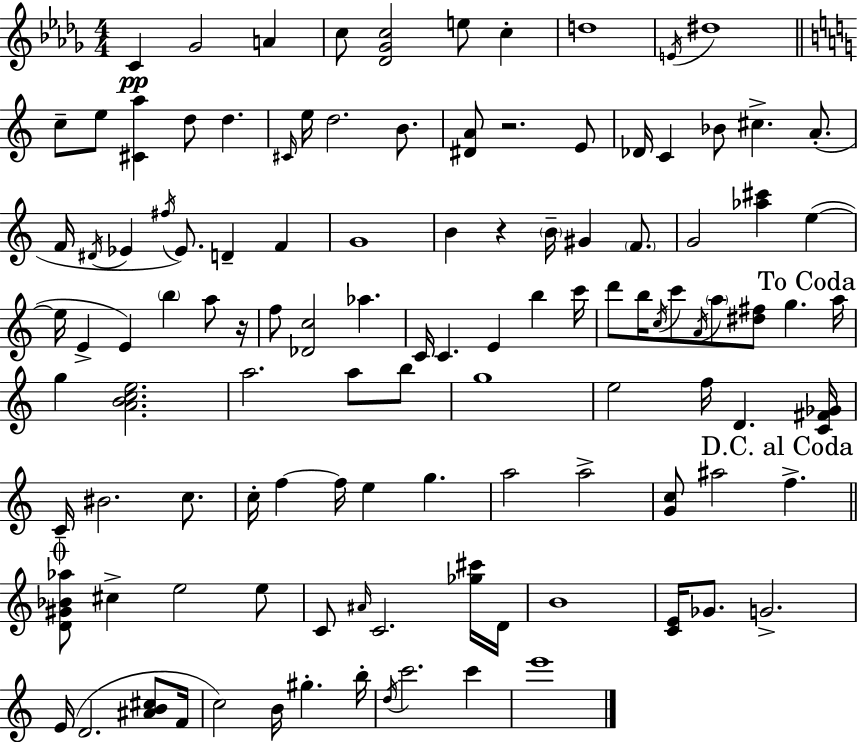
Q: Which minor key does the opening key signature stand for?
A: Bb minor